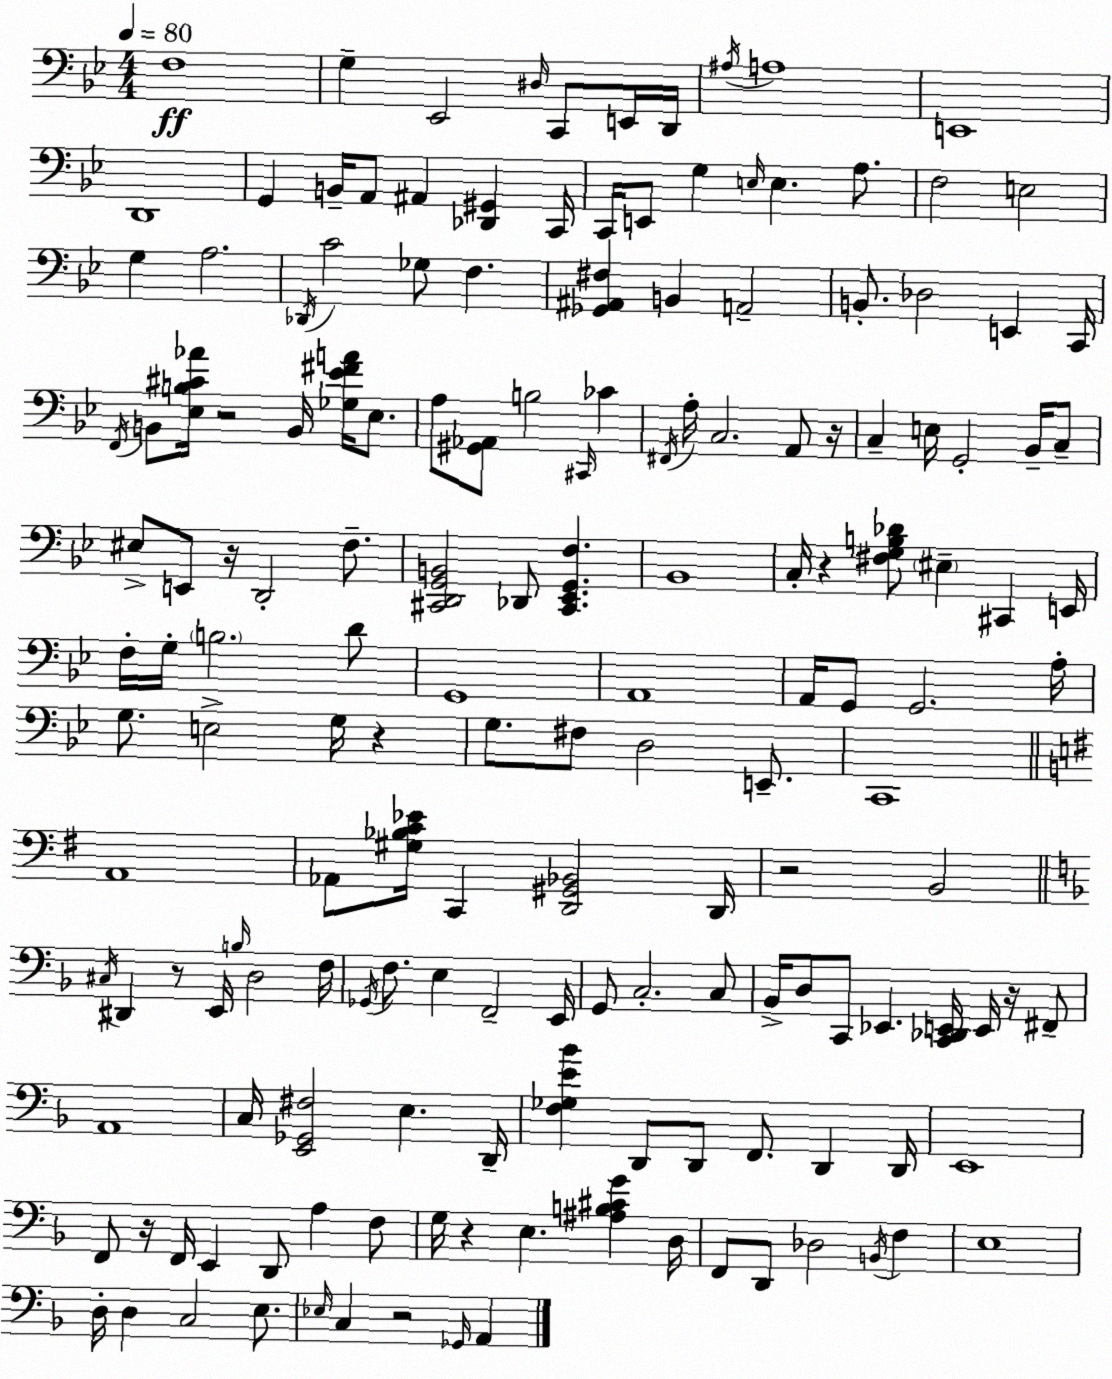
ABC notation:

X:1
T:
M:4/4
L:1/8
Q:1/4=80
K:Bb clef=bass
!ff!F,8 | !tenuto!G,2 E,,4 {^D,/2} C,, =E,,/2 =D,,/2 | {/^A,/2} =A,8 | =E,,8 |
D,,8 | G,,2 !tenuto!=B,,/2 A,, ^A,,2 [_D,,^G,,]2 C,,/2 | C,,/2 =E,, G,2 {=E,/2} =E,3 A,3/2 | F,4 =E,4 |
G,2 A,6 | {/_D,,/2} C4 _G, F,3 | [_G,,^A,,^F,]2 =B,,2 !tenuto!=A,,4 | .=B,,3/2 _D,4 =E,,2 C,,/2 |
{/F,,/2} =B,, [E,=B,^C_A]/2 z4 =B,,/2 [_G,E^F=A]/2 E,3/2 | A, [^G,,_A,,] =B,4 {^C,,/2} _C2 | {/^F,,/2} .A,/2 C,6 A,, z/2 | !tenuto!C,2 =E,/2 .G,,4 !tenuto!B,,/2 !tenuto!C, |
!accent!^E, =E,, z/2 .D,,4 !tenuto!F,3/2 | [^C,,D,,G,,=B,,]4 _D,, [^C,,E,,G,,F,]3 | B,,8 | .C,/2 z2 [^F,G,=B,_D] !tenuto!^E,2 ^C,,2 =E,,/2 |
.F,/2 .G,/2 =B,6 D | G,,8 | A,,8 | A,,/2 G,, G,,6 .A,/2 |
G,3/2 !accent!=E,4 G,/2 z2 | G,3/2 ^F, D,4 !tenuto!=E,,3/2 | C,,8 ||
K:G clef=bass
A,,8 | _A,, [^G,_B,C_E]/2 C,,2 [D,,^G,,_B,,]4 D,,/2 | z4 B,,4 ||
K:F clef=bass
{/^C,/2} ^D,,2 z E,,/2 {=B,/2} =D,4 F,/2 | {/_G,,/2} F,3/2 E,2 !tenuto!F,,4 E,,/2 | G,, .C,6 C, | !accent!B,,/2 D, C,, _E,,3 [C,,_D,,=E,,]/2 =E,,/2 z/2 !tenuto!^F,, |
A,,8 | C,/2 [E,,_G,,^F,]4 E,3 !tenuto!D,,/2 | [F,_G,EB]2 D,, D,, F,,3/2 D,,2 D,,/2 | E,,8 |
F,, z/2 F,,/2 E,,2 D,, A,2 F, | G,/2 z2 E,3 [^A,=B,^CG]2 D,/2 | F,, D,, _D,4 {/=B,,/2} F,2 | E,8 |
.D,/2 D,2 C,4 E,3/2 | {_E,/2} C,2 z4 {_G,,/2} A,,2 |]